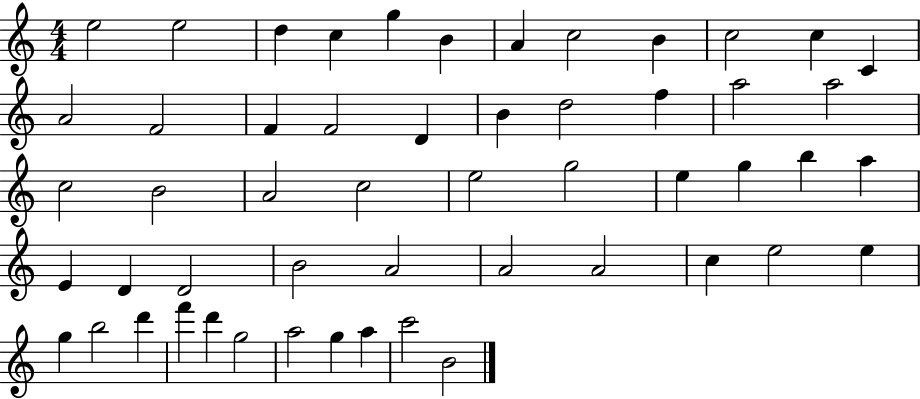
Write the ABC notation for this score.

X:1
T:
M:4/4
L:1/8
K:C
e4 e4 | d2 c2 g2 B2 | A2 c4 B2 | c4 c2 C2 |
A4 F4 | F2 F4 D2 | B2 d4 f2 | a4 a4 |
c4 B4 | A4 c4 | e4 g4 | e2 g2 b2 a2 |
E2 D2 D4 | B4 A4 | A4 A4 | c2 e4 e2 |
g2 b4 d'2 | f'2 d'2 g4 | a4 g2 a2 | c'4 B4 |]